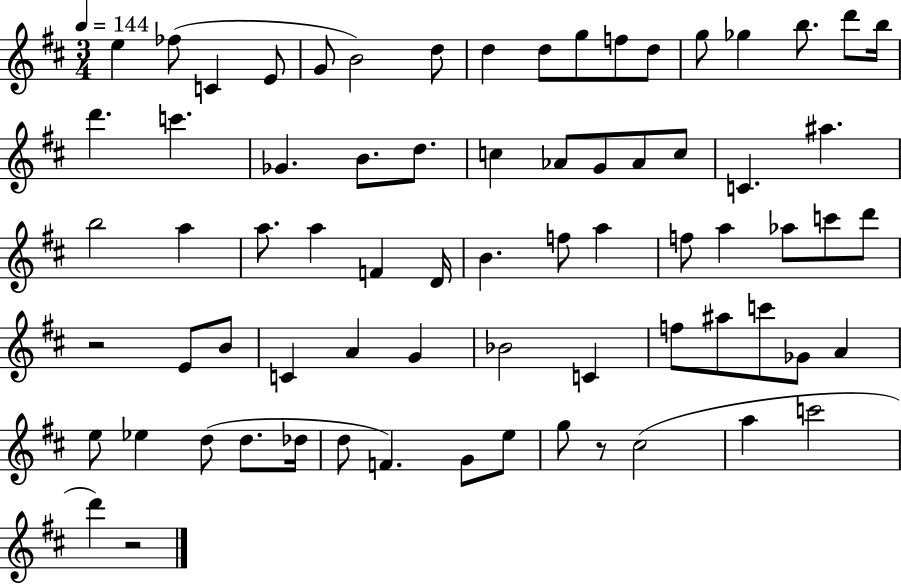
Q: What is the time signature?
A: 3/4